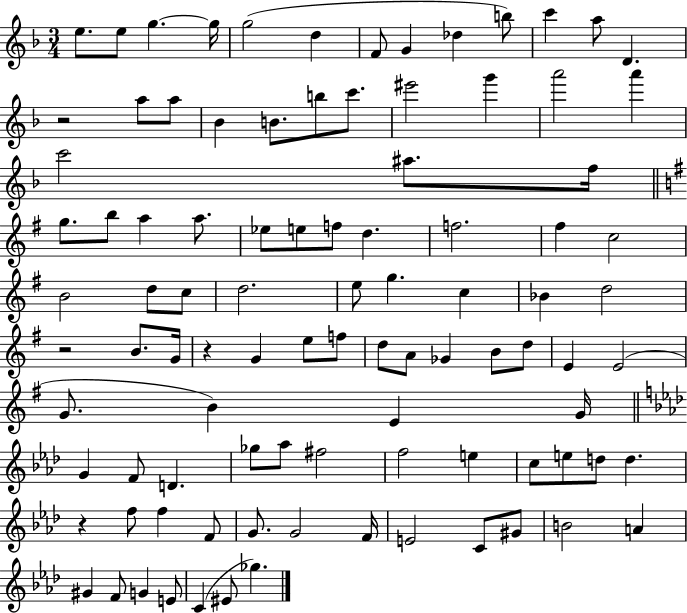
X:1
T:
M:3/4
L:1/8
K:F
e3/2 e g3- g/2 | (g4 d2 | F G2 _d2 =b) | c'2 a D3 |
z4 a a | B2 =B3/2 =b c'3/2 | ^e'4 g'2 | a'4 a'2 |
c'4 ^a3/2 f/2 ||
K:G
g3/2 b a2 a3/2 | _e =e =f d3 | =f6 | f2 c4 |
B4 d c | d6 | e g3 c2 | _B2 d4 |
z4 B3/2 G/2 | z2 G2 e =f | d A _G2 B d | E2 (E4 |
G3/2 B2) E2 G/2 ||
K:Fm
G2 F =D3 | _g a ^f4 | f4 =e2 | c =e =d =d3 |
z2 f f2 F | G3/2 G4 F/2 | =E4 C ^G | =B4 =A2 |
^G2 F =G2 =E | (C2 ^E _g3) |]